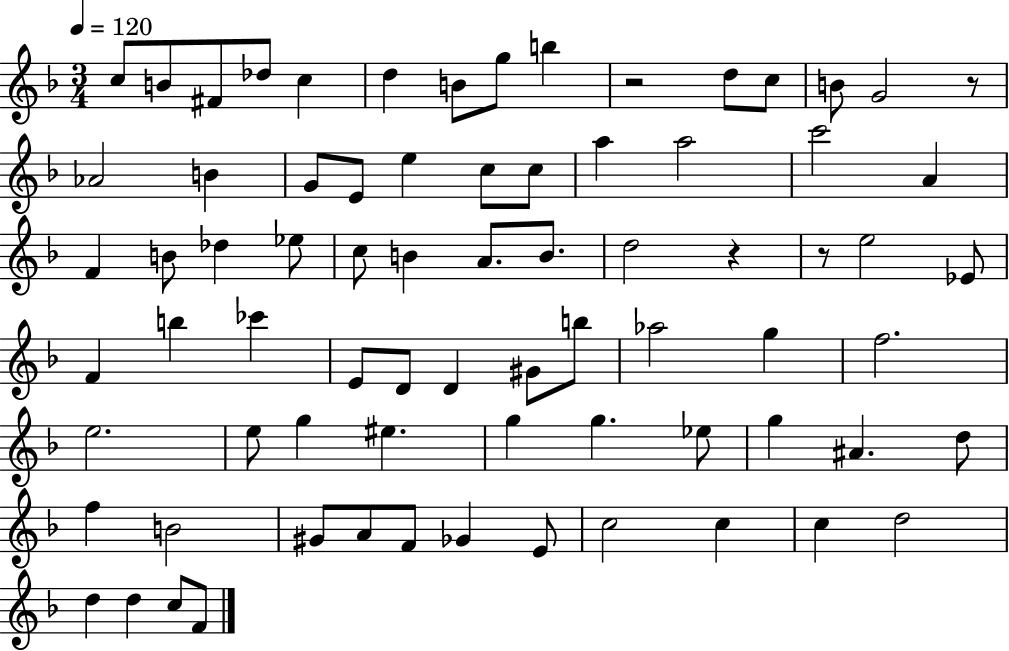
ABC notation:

X:1
T:
M:3/4
L:1/8
Q:1/4=120
K:F
c =B ^F _d c2 | d2 =B g =b2 | z4 d c | =B G4 z |
_A4 =B2 | G E e2 c c | a2 a4 | c'4 A2 |
F2 =B _d2 _e | c =B2 A3/2 =B3/2 | d4 z2 | z e4 _E |
F2 =b2 _c'2 | E D D2 ^G =b | _a4 g2 | f6 |
e6 | e g2 ^e3 | g2 g3 _e | g2 ^A3 d |
f2 =B4 | ^G A F _G2 E | c4 c2 | c2 d4 |
d2 d2 c F |]